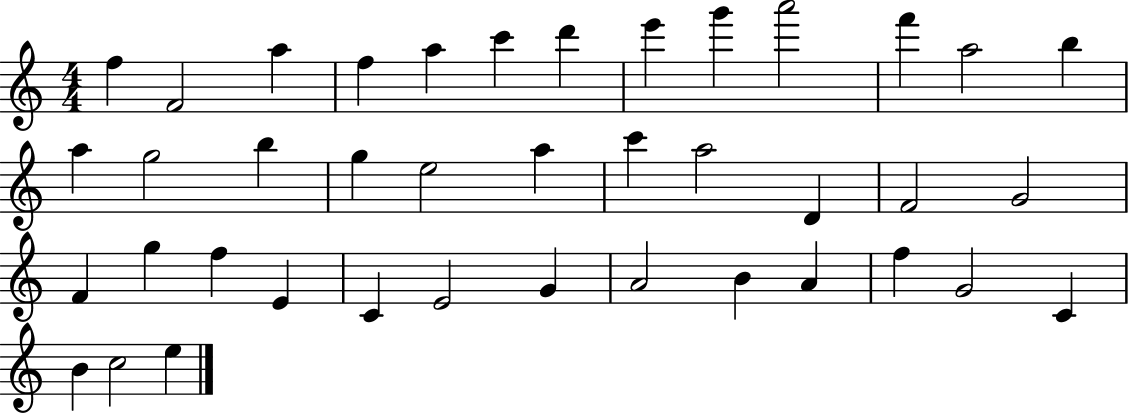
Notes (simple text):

F5/q F4/h A5/q F5/q A5/q C6/q D6/q E6/q G6/q A6/h F6/q A5/h B5/q A5/q G5/h B5/q G5/q E5/h A5/q C6/q A5/h D4/q F4/h G4/h F4/q G5/q F5/q E4/q C4/q E4/h G4/q A4/h B4/q A4/q F5/q G4/h C4/q B4/q C5/h E5/q